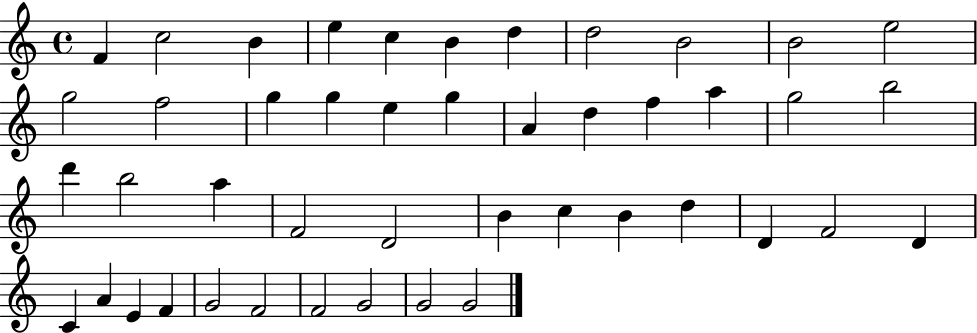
F4/q C5/h B4/q E5/q C5/q B4/q D5/q D5/h B4/h B4/h E5/h G5/h F5/h G5/q G5/q E5/q G5/q A4/q D5/q F5/q A5/q G5/h B5/h D6/q B5/h A5/q F4/h D4/h B4/q C5/q B4/q D5/q D4/q F4/h D4/q C4/q A4/q E4/q F4/q G4/h F4/h F4/h G4/h G4/h G4/h